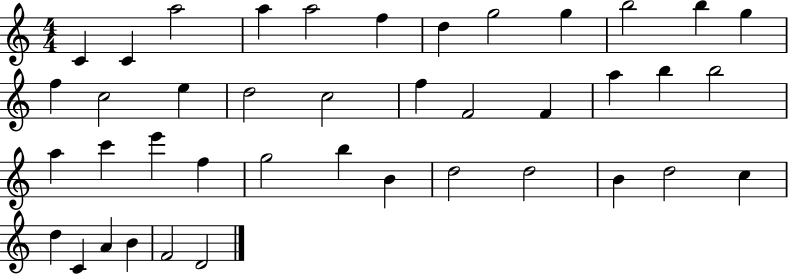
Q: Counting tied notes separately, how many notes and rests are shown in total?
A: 41